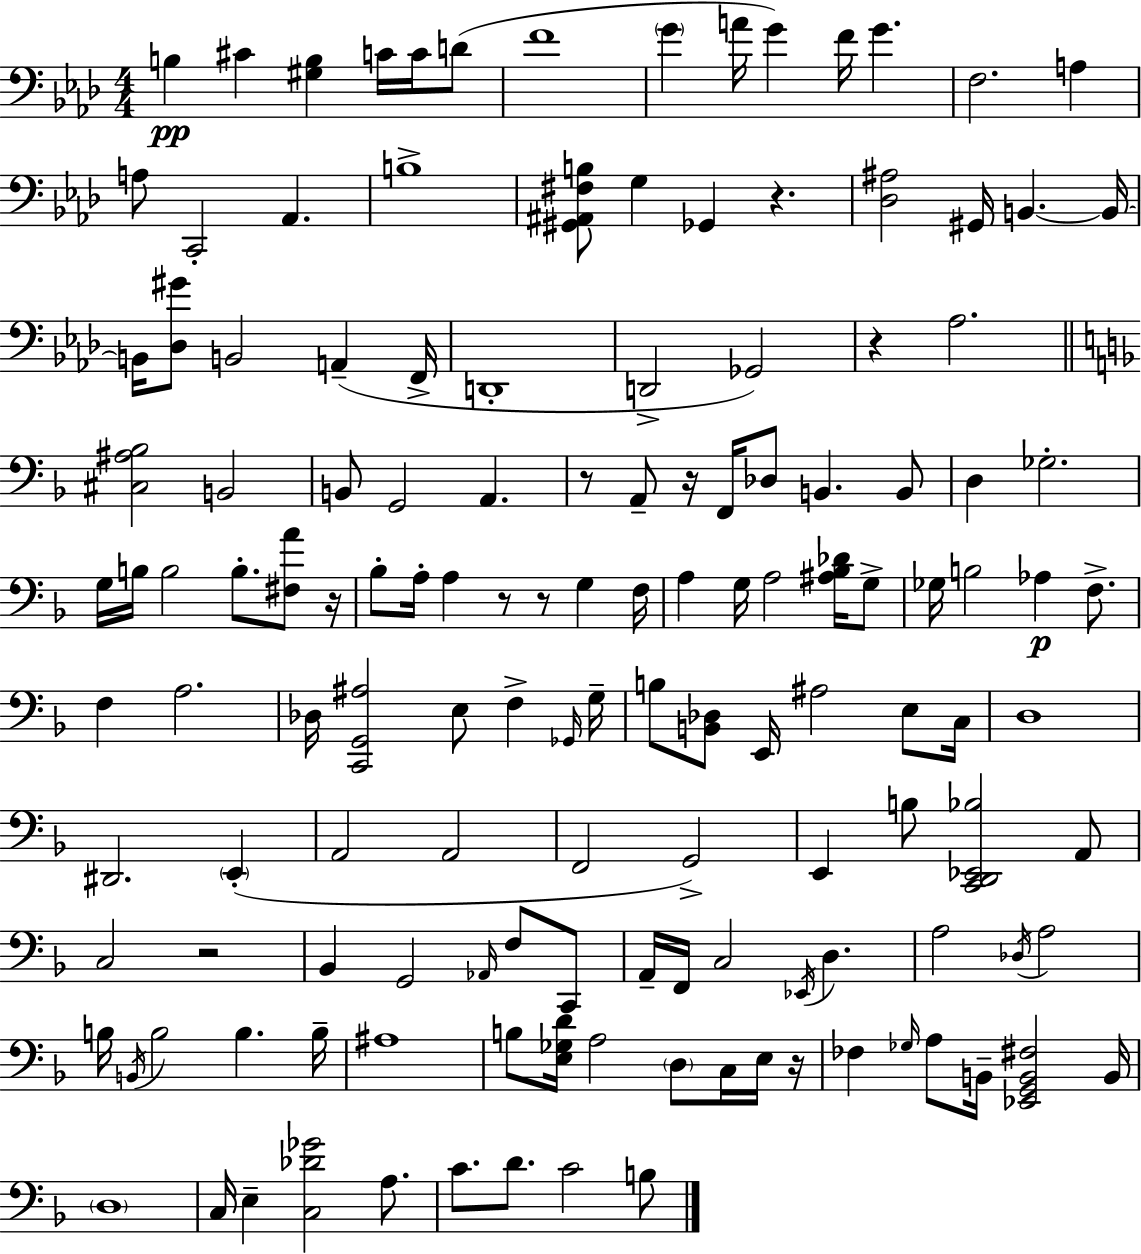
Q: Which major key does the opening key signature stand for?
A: Ab major